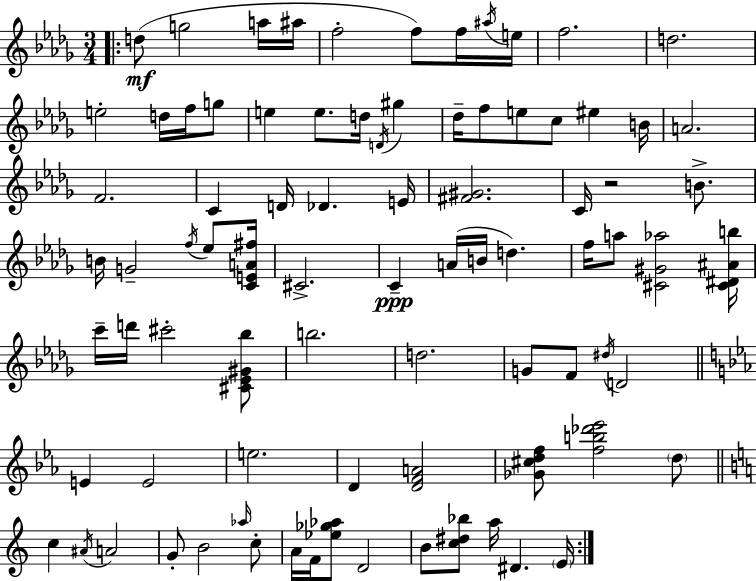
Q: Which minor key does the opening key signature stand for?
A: Bb minor